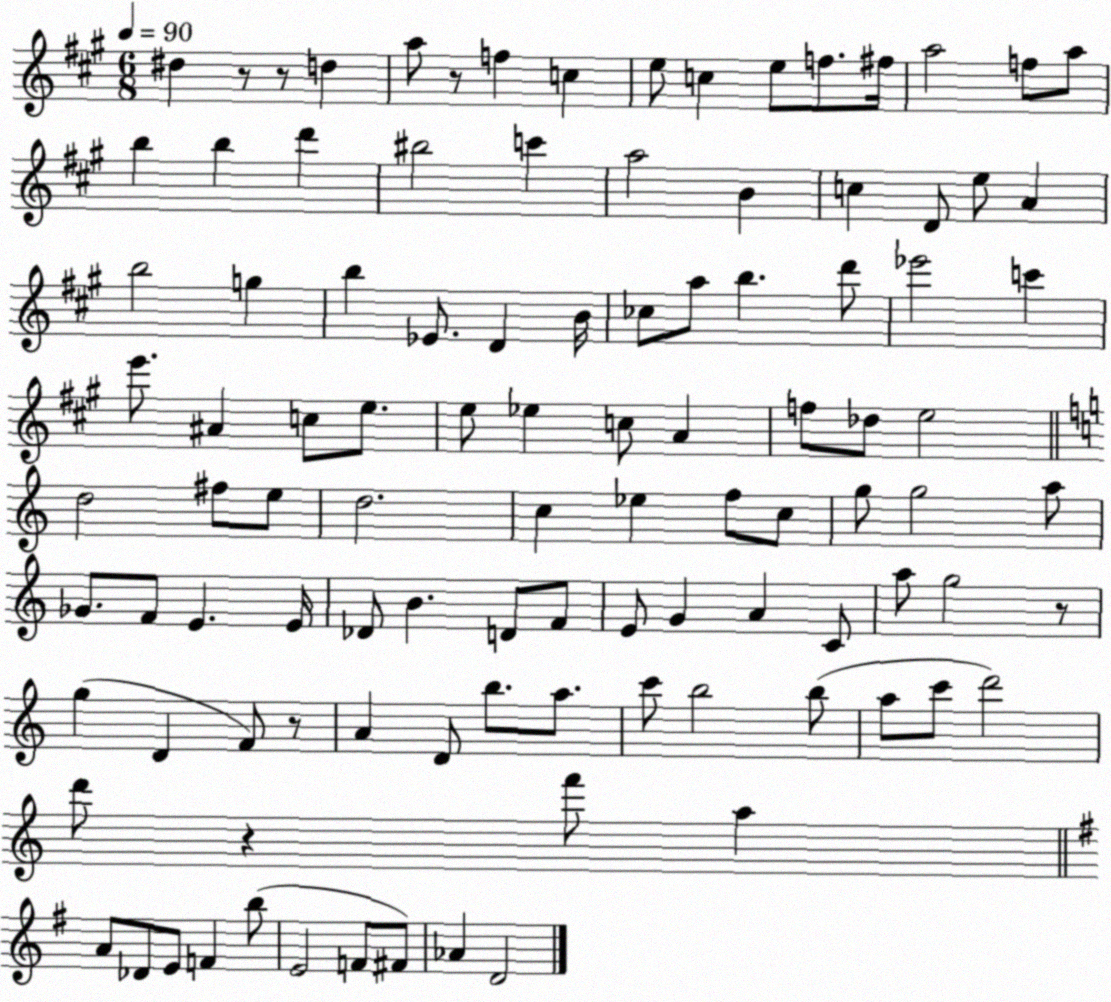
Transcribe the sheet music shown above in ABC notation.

X:1
T:
M:6/8
L:1/8
Q:1/4=90
K:A
^d2 z z =d2 | a z =f2 =c2 | e =c2 e =f3/2 ^f/2 | a4 =f a |
b2 b2 d'2 | ^b4 =c'2 | a4 B2 | =c2 D e A2 |
b4 =g2 | b2 _E3/2 D2 B/2 | _c a b3 d' | _e'4 =c'2 |
e'3/2 ^A2 =c e3/2 | e _e2 =c A2 | =f _d e4 ||
K:Am
d4 ^f e | d6 | c2 _e2 f c | g g4 a |
_G3/2 F E3 E/2 | _D B3 =D F | E G2 A2 C | a g4 z |
(g2 D2 F) z | A2 D b3/2 a3/2 | c' b4 (b | a c' d'4) |
d' z2 f' a2 ||
K:G
A _D E =F2 (b | E4 =F ^F) | _A2 D4 |]